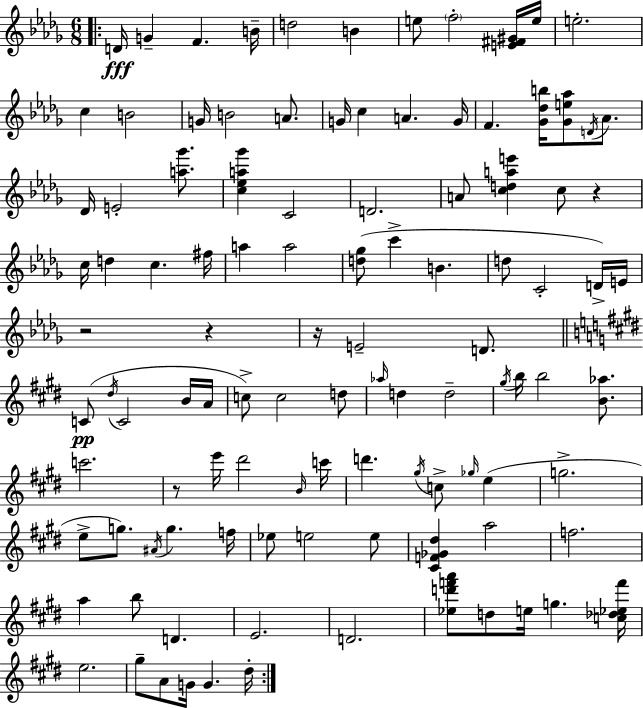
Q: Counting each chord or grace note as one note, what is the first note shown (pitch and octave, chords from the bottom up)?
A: D4